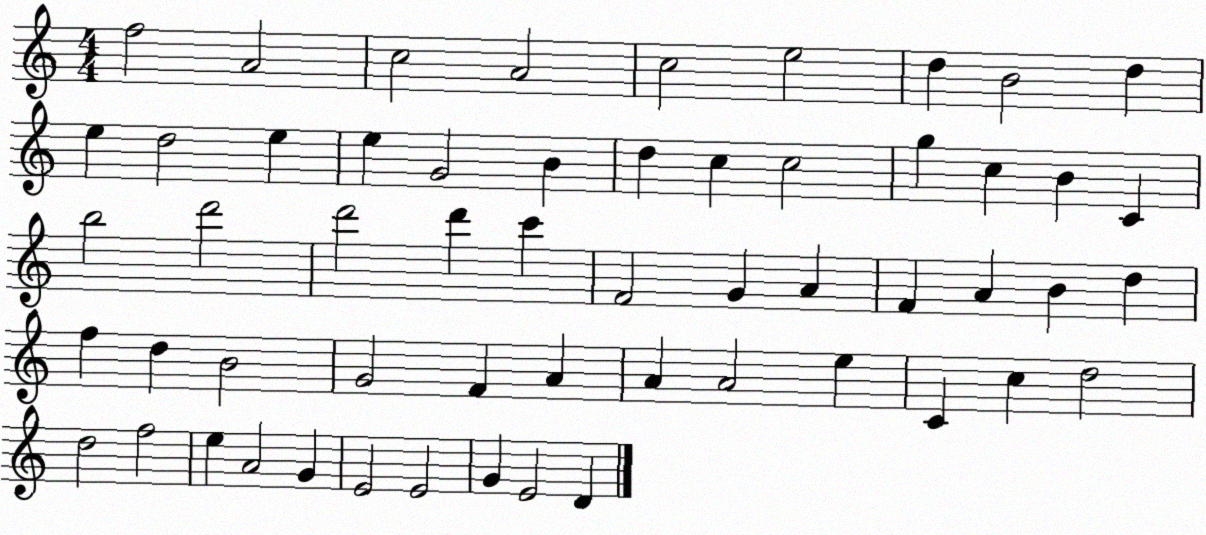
X:1
T:
M:4/4
L:1/8
K:C
f4 A4 | c4 A4 | c4 e4 | d2 B4 d2 |
e2 d4 e2 | e2 G4 B2 | d2 c2 c4 | g2 c2 B2 C2 |
b4 d'4 | d'4 d'2 c'2 | F4 G2 A2 | F2 A2 B2 d2 |
f2 d2 B4 | G4 F2 A2 | A2 A4 e2 | C2 c2 d4 |
d4 f4 | e2 A4 G2 | E4 E4 | G2 E4 D2 |]